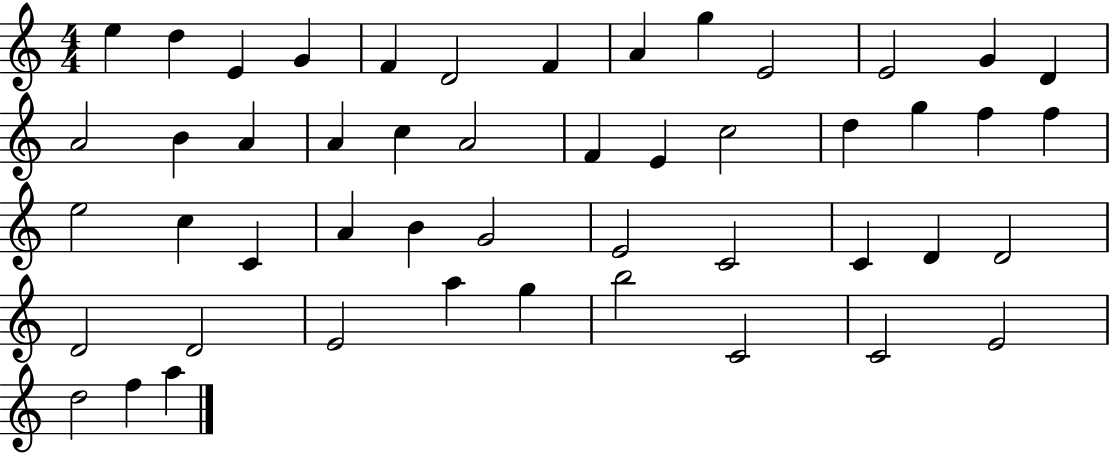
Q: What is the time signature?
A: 4/4